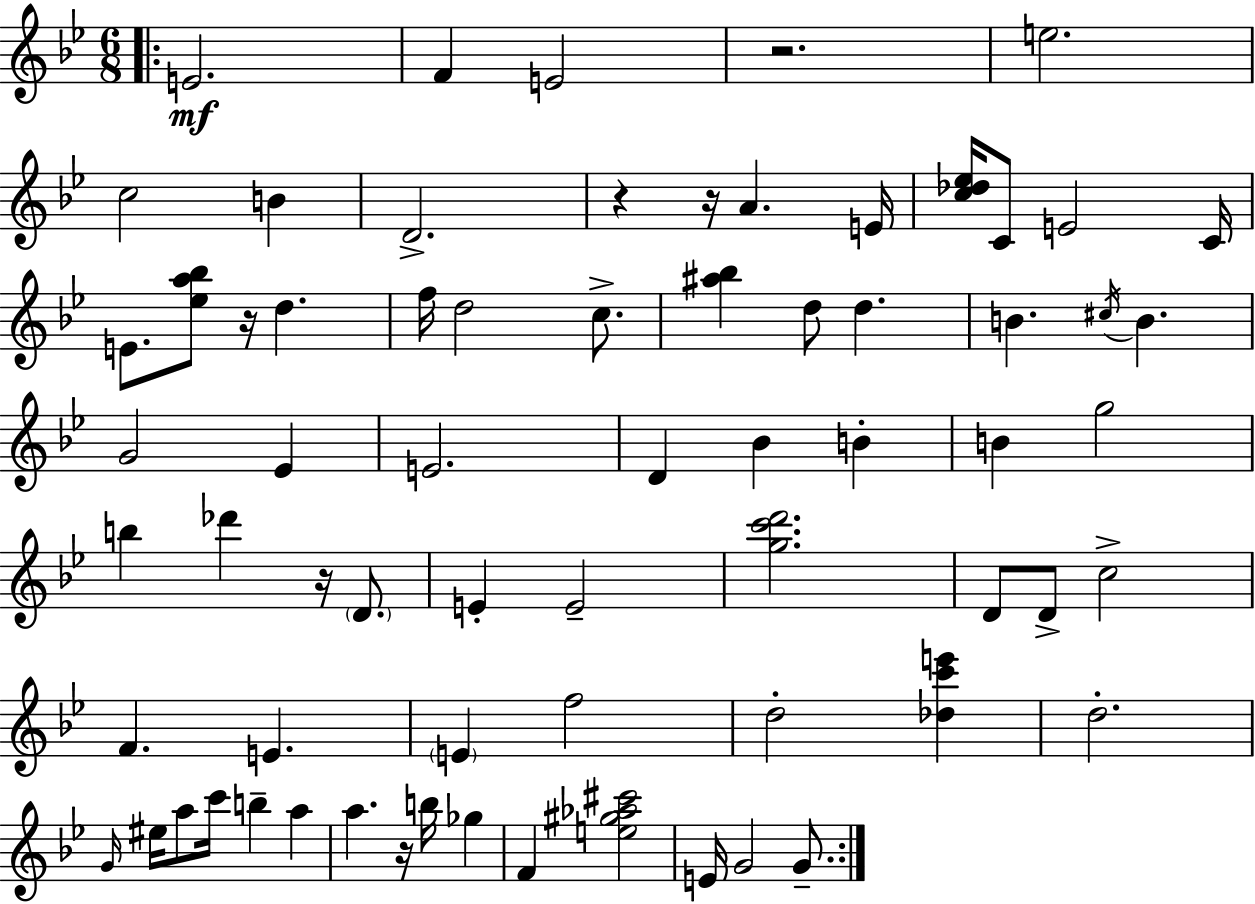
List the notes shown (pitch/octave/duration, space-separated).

E4/h. F4/q E4/h R/h. E5/h. C5/h B4/q D4/h. R/q R/s A4/q. E4/s [C5,Db5,Eb5]/s C4/e E4/h C4/s E4/e. [Eb5,A5,Bb5]/e R/s D5/q. F5/s D5/h C5/e. [A#5,Bb5]/q D5/e D5/q. B4/q. {C#5/s} B4/q. G4/h Eb4/q E4/h. D4/q Bb4/q B4/q B4/q G5/h B5/q Db6/q R/s D4/e. E4/q E4/h [G5,C6,D6]/h. D4/e D4/e C5/h F4/q. E4/q. E4/q F5/h D5/h [Db5,C6,E6]/q D5/h. {G4/s} E#5/s A5/e C6/s B5/q A5/q A5/q. R/s B5/s Gb5/q F4/q [E5,G#5,Ab5,C#6]/h E4/s G4/h G4/e.